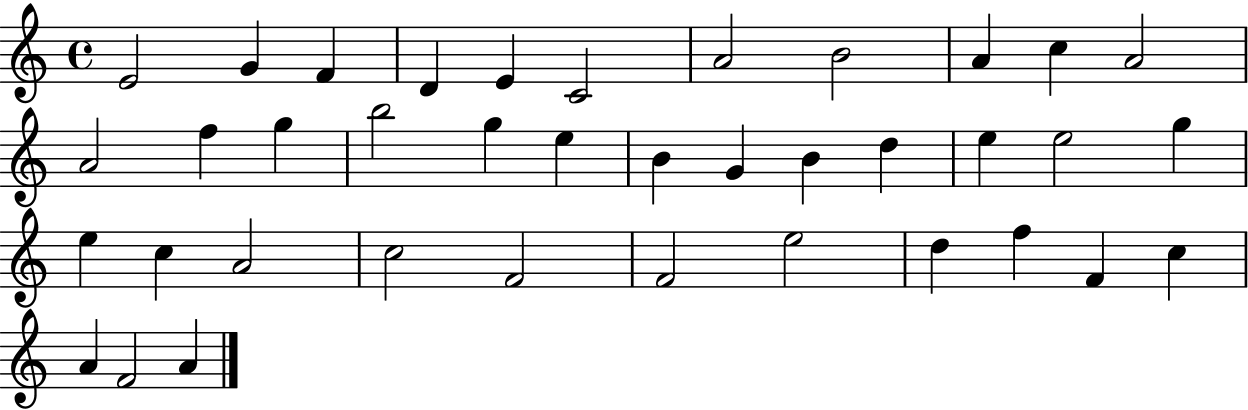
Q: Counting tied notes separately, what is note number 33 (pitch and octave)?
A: F5